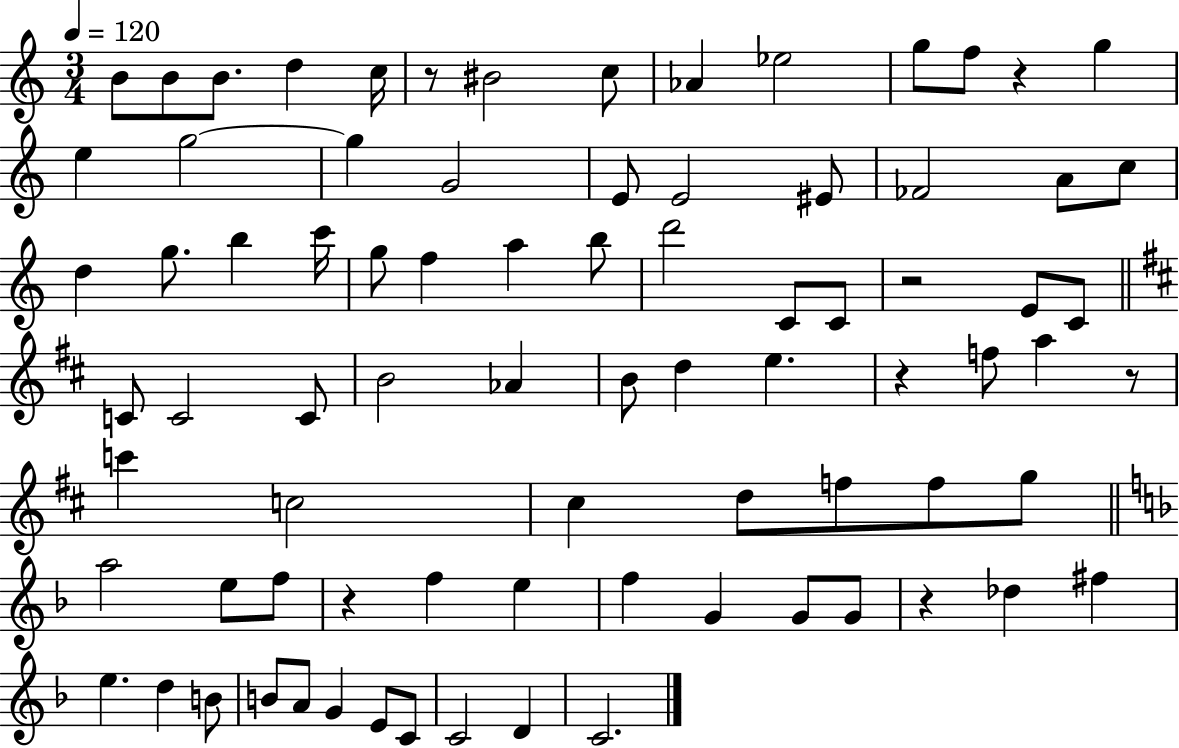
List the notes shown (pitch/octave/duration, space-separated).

B4/e B4/e B4/e. D5/q C5/s R/e B#4/h C5/e Ab4/q Eb5/h G5/e F5/e R/q G5/q E5/q G5/h G5/q G4/h E4/e E4/h E#4/e Fb4/h A4/e C5/e D5/q G5/e. B5/q C6/s G5/e F5/q A5/q B5/e D6/h C4/e C4/e R/h E4/e C4/e C4/e C4/h C4/e B4/h Ab4/q B4/e D5/q E5/q. R/q F5/e A5/q R/e C6/q C5/h C#5/q D5/e F5/e F5/e G5/e A5/h E5/e F5/e R/q F5/q E5/q F5/q G4/q G4/e G4/e R/q Db5/q F#5/q E5/q. D5/q B4/e B4/e A4/e G4/q E4/e C4/e C4/h D4/q C4/h.